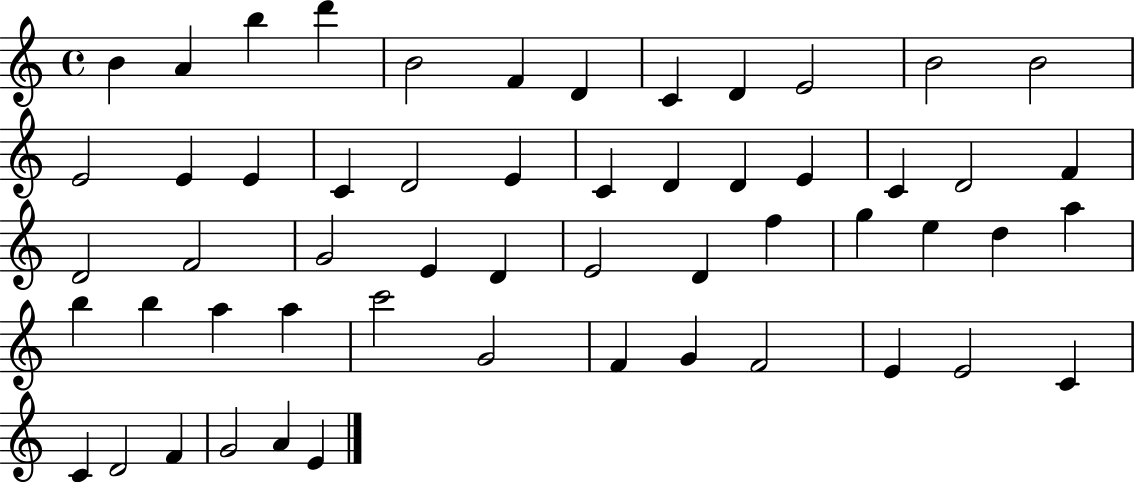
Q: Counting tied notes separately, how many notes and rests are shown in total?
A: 55